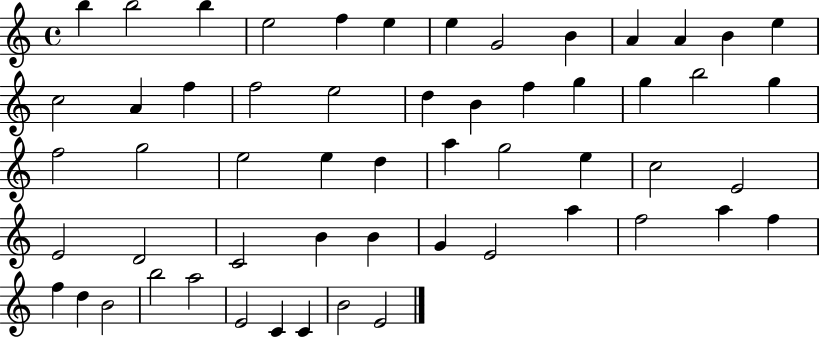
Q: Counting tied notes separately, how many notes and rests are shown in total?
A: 56